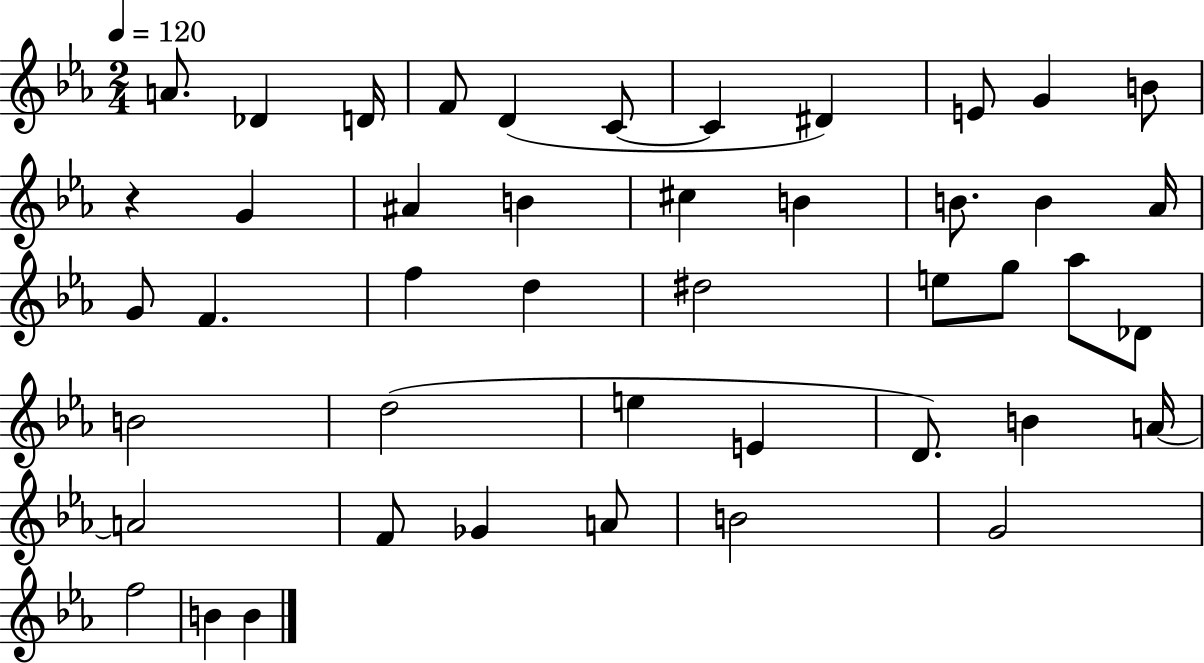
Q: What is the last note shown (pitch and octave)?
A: B4